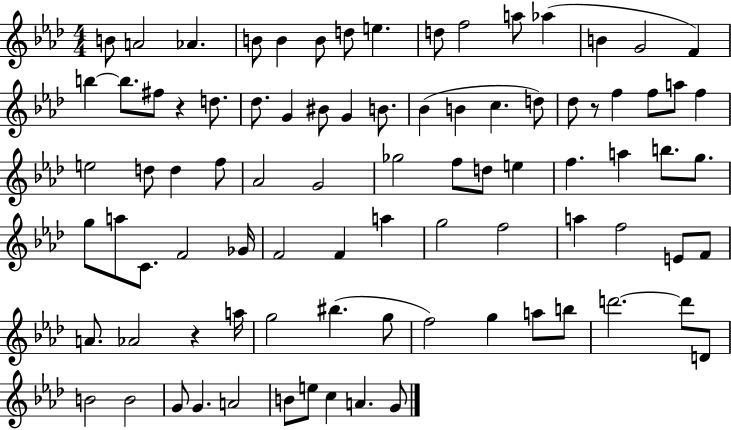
X:1
T:
M:4/4
L:1/8
K:Ab
=B =A4 _A3 | =B =B2 =B =d =e3 | =d f4 =a (_a2 | =B2 G4 F2) |
=b2- =b3/2 ^f z2 =d3/2 | d3/2 G2 ^B G2 =B3/2 | (B2 =B2 c3 =d) | d z f2 f =a f2 |
=e4 =d =d2 f | A4 G4 | _g4 f =d =e2 | f3 =a2 =b3/2 g3/2 |
g =a C3/2 F4 _G/2 | F4 F2 =a2 | g4 f4 | =a2 f4 =E F |
=A3/2 _A4 z2 =a/2 | g4 (^b3 g | f4) g2 =a =b | =d'6- =d' =D |
=B4 =B4 | G G3 =A4 | =B =e c2 =A3 G |]